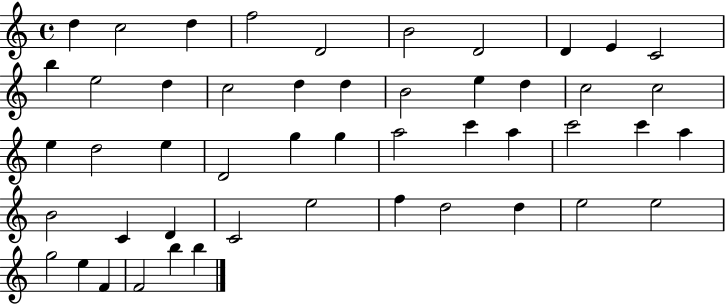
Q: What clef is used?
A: treble